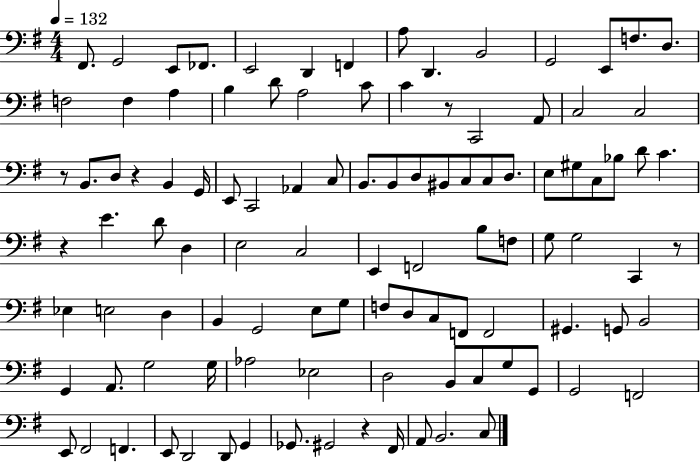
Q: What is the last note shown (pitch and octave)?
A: C3